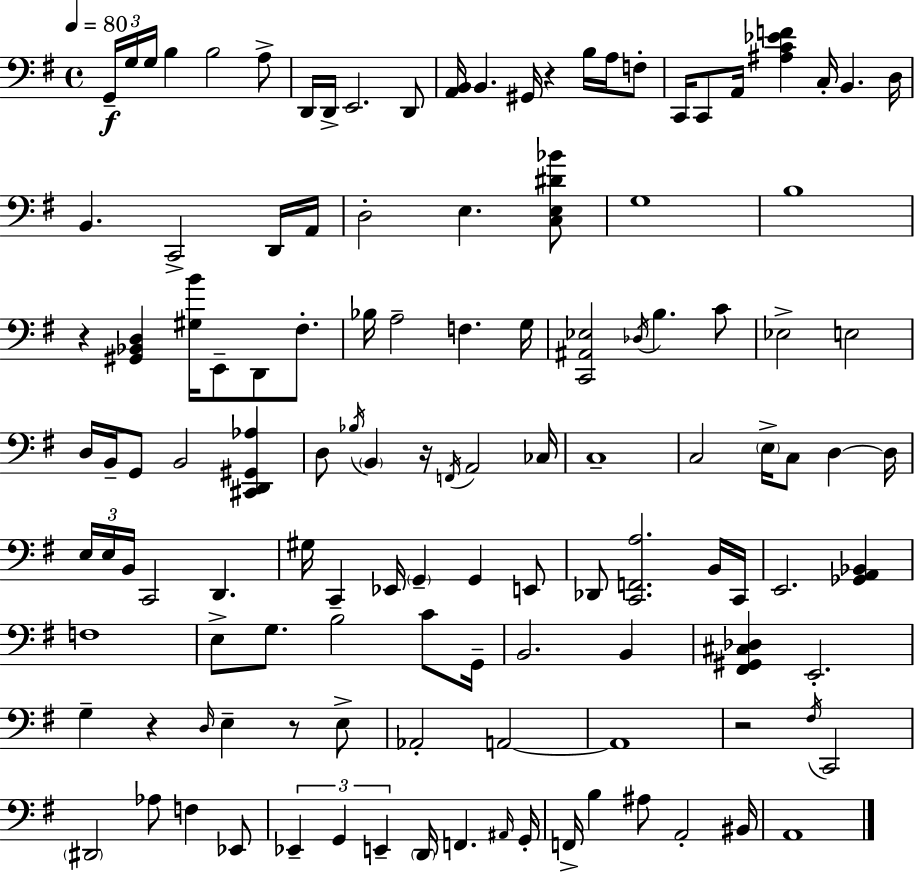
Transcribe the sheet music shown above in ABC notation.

X:1
T:
M:C
L:1/8
Q:1/4=80
K:Em clef=bass
(3!f!!tenuto!G,,/2 G,/2 G,/2 B,2 B,4 !accent!A, | D,,/2 !accent!D,,/2 E,,6 D,, | [A,,B,,]/2 B,,3 ^G,,/2 z2 B,/2 A,/2 .=F, | C,,/2 C,, A,,/2 [^A,C_E=F]2 .C,/2 B,,3 D,/2 |
B,,3 !accent!C,,4 D,,/2 A,,/2 | .D,4 E,3 [C,E,^D_B] | G,8 | B,8 |
z2 [^G,,_B,,D,]2 [^G,=B]/2 !tenuto!E,, D,, .F,3/2 | _B,/2 !tenuto!A,4 =F,3 G,/2 | [C,,^A,,_E,]4 {/_D,/2} B,3 C | !accent!_E,4 =E,4 |
D,/2 !tenuto!B,,/2 G,, B,,4 [^C,,D,,^G,,_A,]2 | D, {/_B,/2} =B,,2 z/2 {/=F,,/2} A,,4 _C,/2 | !tenuto!C,8 | C,4 !accent!E,/2 C, D,2- D,/2 |
(3E,/2 E,/2 B,,/2 C,,4 D,,3 | ^G,/2 !tenuto!C,,2 _E,,/2 !tenuto!=G,,2 =G,,2 =E,, | _D,, [C,,=F,,A,]6 B,,/2 C,,/2 | E,,6 [_G,,A,,_B,,]2 |
=F,8 | !accent!E, G,3/2 B,4 C !tenuto!G,,/2 | B,,6 B,,2 | [F,,^G,,^C,_D,]2 .E,,6 |
!tenuto!G,2 z2 {D,/2} !tenuto!E,2 z !accent!E, | ._A,,4 =A,,4- | A,,8 | z4 {/F,/2} C,,4 |
^D,,4 _A, =F,2 _E,, | (3!tenuto!_E,,2 G,,2 !tenuto!=E,,2 D,,/2 =F,,3 {^A,,/2} .G,,/2 | !accent!=F,,/2 B,2 ^A, .=A,,4 ^B,,/2 | A,,8 |]